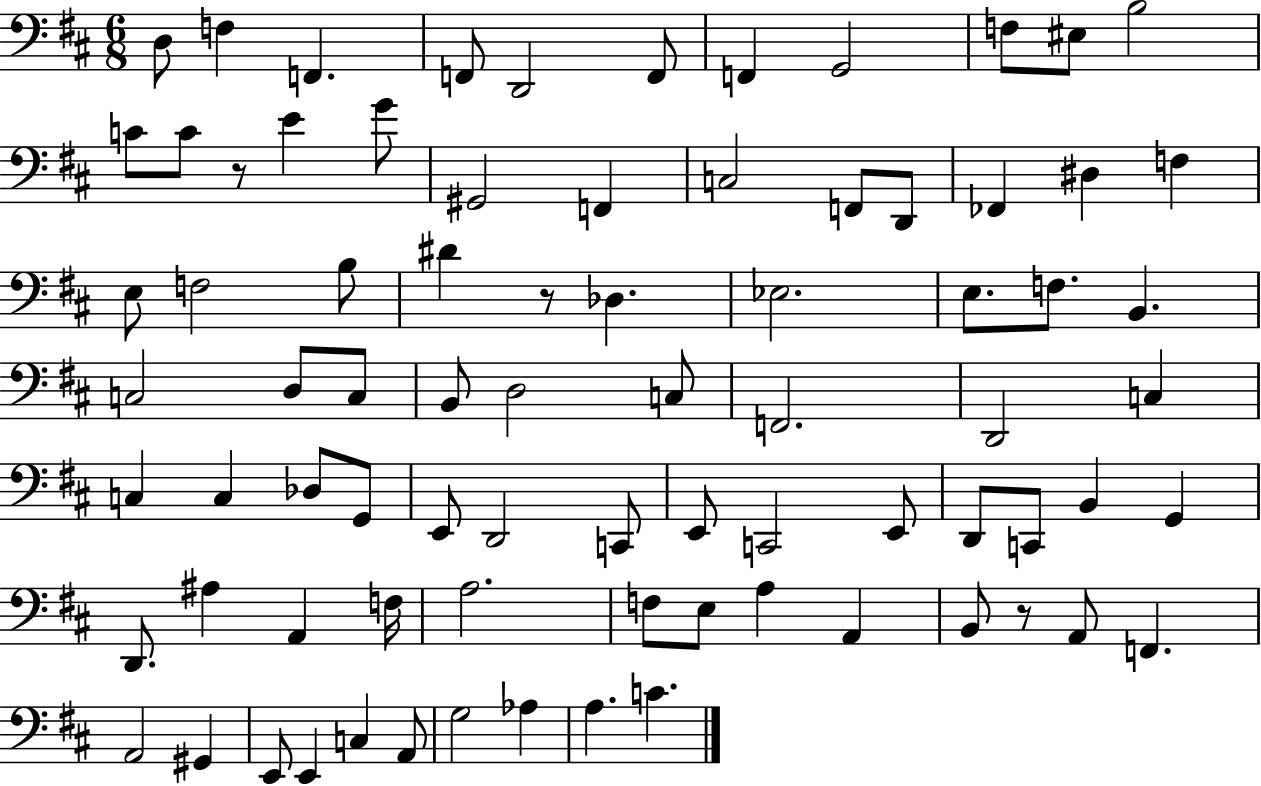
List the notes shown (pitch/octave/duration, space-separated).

D3/e F3/q F2/q. F2/e D2/h F2/e F2/q G2/h F3/e E#3/e B3/h C4/e C4/e R/e E4/q G4/e G#2/h F2/q C3/h F2/e D2/e Fb2/q D#3/q F3/q E3/e F3/h B3/e D#4/q R/e Db3/q. Eb3/h. E3/e. F3/e. B2/q. C3/h D3/e C3/e B2/e D3/h C3/e F2/h. D2/h C3/q C3/q C3/q Db3/e G2/e E2/e D2/h C2/e E2/e C2/h E2/e D2/e C2/e B2/q G2/q D2/e. A#3/q A2/q F3/s A3/h. F3/e E3/e A3/q A2/q B2/e R/e A2/e F2/q. A2/h G#2/q E2/e E2/q C3/q A2/e G3/h Ab3/q A3/q. C4/q.